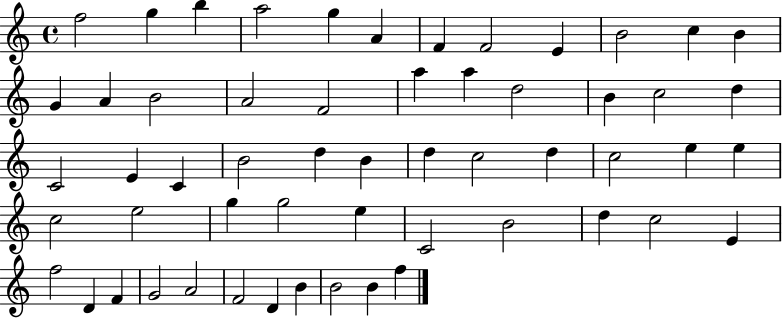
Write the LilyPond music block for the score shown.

{
  \clef treble
  \time 4/4
  \defaultTimeSignature
  \key c \major
  f''2 g''4 b''4 | a''2 g''4 a'4 | f'4 f'2 e'4 | b'2 c''4 b'4 | \break g'4 a'4 b'2 | a'2 f'2 | a''4 a''4 d''2 | b'4 c''2 d''4 | \break c'2 e'4 c'4 | b'2 d''4 b'4 | d''4 c''2 d''4 | c''2 e''4 e''4 | \break c''2 e''2 | g''4 g''2 e''4 | c'2 b'2 | d''4 c''2 e'4 | \break f''2 d'4 f'4 | g'2 a'2 | f'2 d'4 b'4 | b'2 b'4 f''4 | \break \bar "|."
}